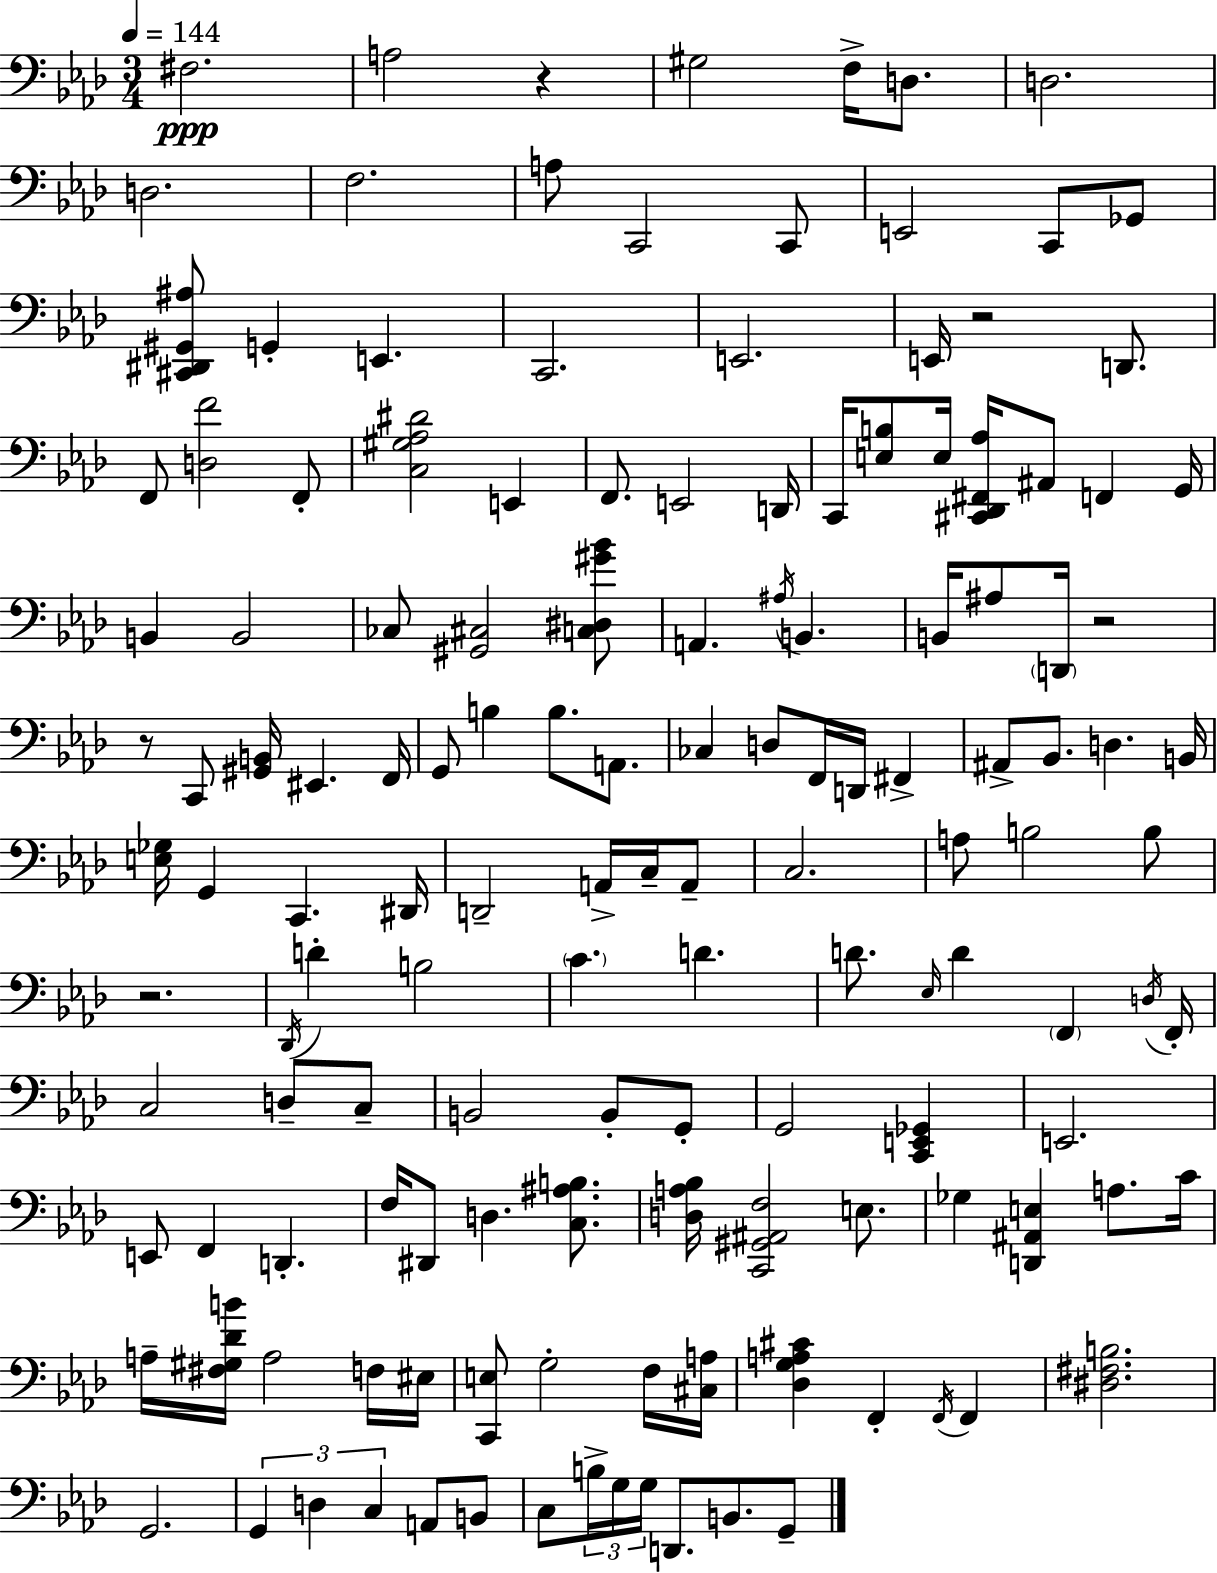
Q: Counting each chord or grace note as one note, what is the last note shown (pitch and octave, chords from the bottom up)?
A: G2